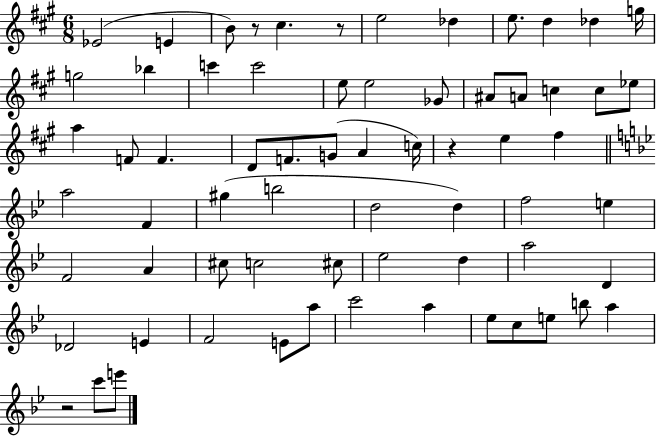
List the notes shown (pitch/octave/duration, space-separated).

Eb4/h E4/q B4/e R/e C#5/q. R/e E5/h Db5/q E5/e. D5/q Db5/q G5/s G5/h Bb5/q C6/q C6/h E5/e E5/h Gb4/e A#4/e A4/e C5/q C5/e Eb5/e A5/q F4/e F4/q. D4/e F4/e. G4/e A4/q C5/s R/q E5/q F#5/q A5/h F4/q G#5/q B5/h D5/h D5/q F5/h E5/q F4/h A4/q C#5/e C5/h C#5/e Eb5/h D5/q A5/h D4/q Db4/h E4/q F4/h E4/e A5/e C6/h A5/q Eb5/e C5/e E5/e B5/e A5/q R/h C6/e E6/e